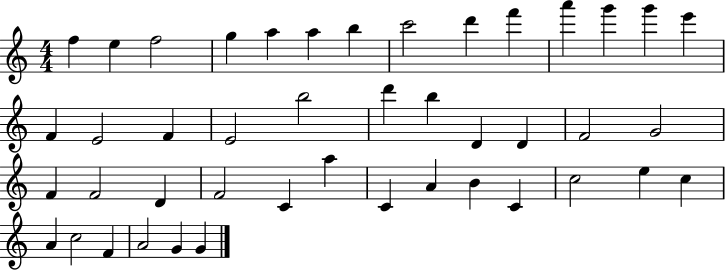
X:1
T:
M:4/4
L:1/8
K:C
f2 e2 f4 | g2 a2 a2 b2 | c'4 d'2 f'2 | a'2 g'2 g'2 e'2 |
F2 E4 F2 | E4 b4 | d'2 b2 D2 D2 | F4 G4 |
F2 F4 D2 | F4 C2 a2 | C2 A2 B2 C2 | c4 e2 c2 |
A2 c4 F2 | A4 G2 G2 |]